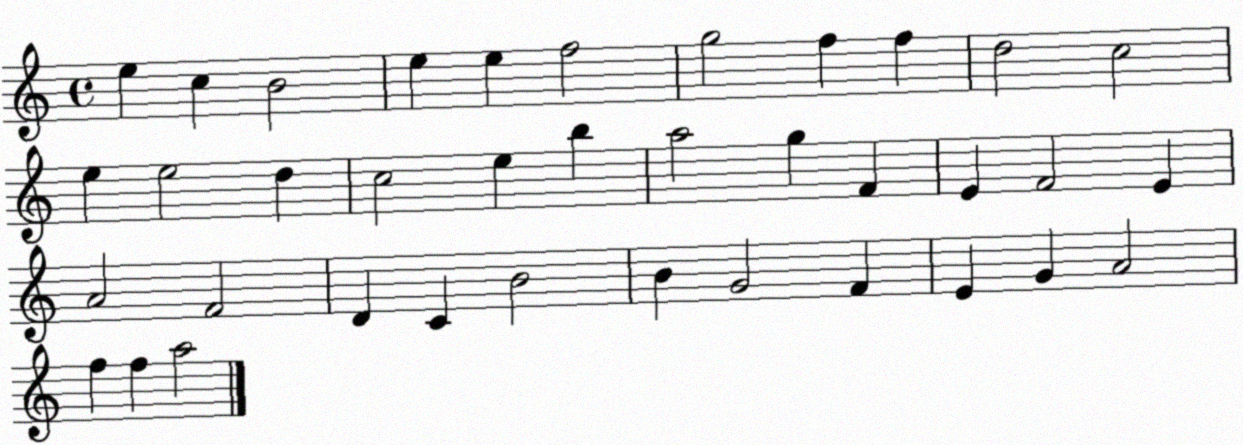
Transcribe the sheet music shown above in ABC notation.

X:1
T:
M:C
L:1/8
K:C
e2 c2 B4 | e2 e2 f4 | g4 f2 f2 | d4 c4 |
e2 e4 d2 | c4 e2 b2 | a4 g2 F2 | E2 F4 E2 |
A4 F4 | D2 C2 B4 | B2 G4 F2 | E2 G2 A4 |
f2 f2 a4 |]